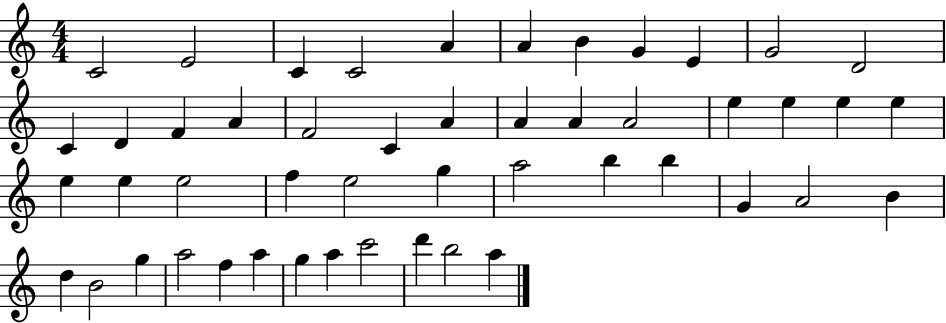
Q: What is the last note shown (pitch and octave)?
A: A5